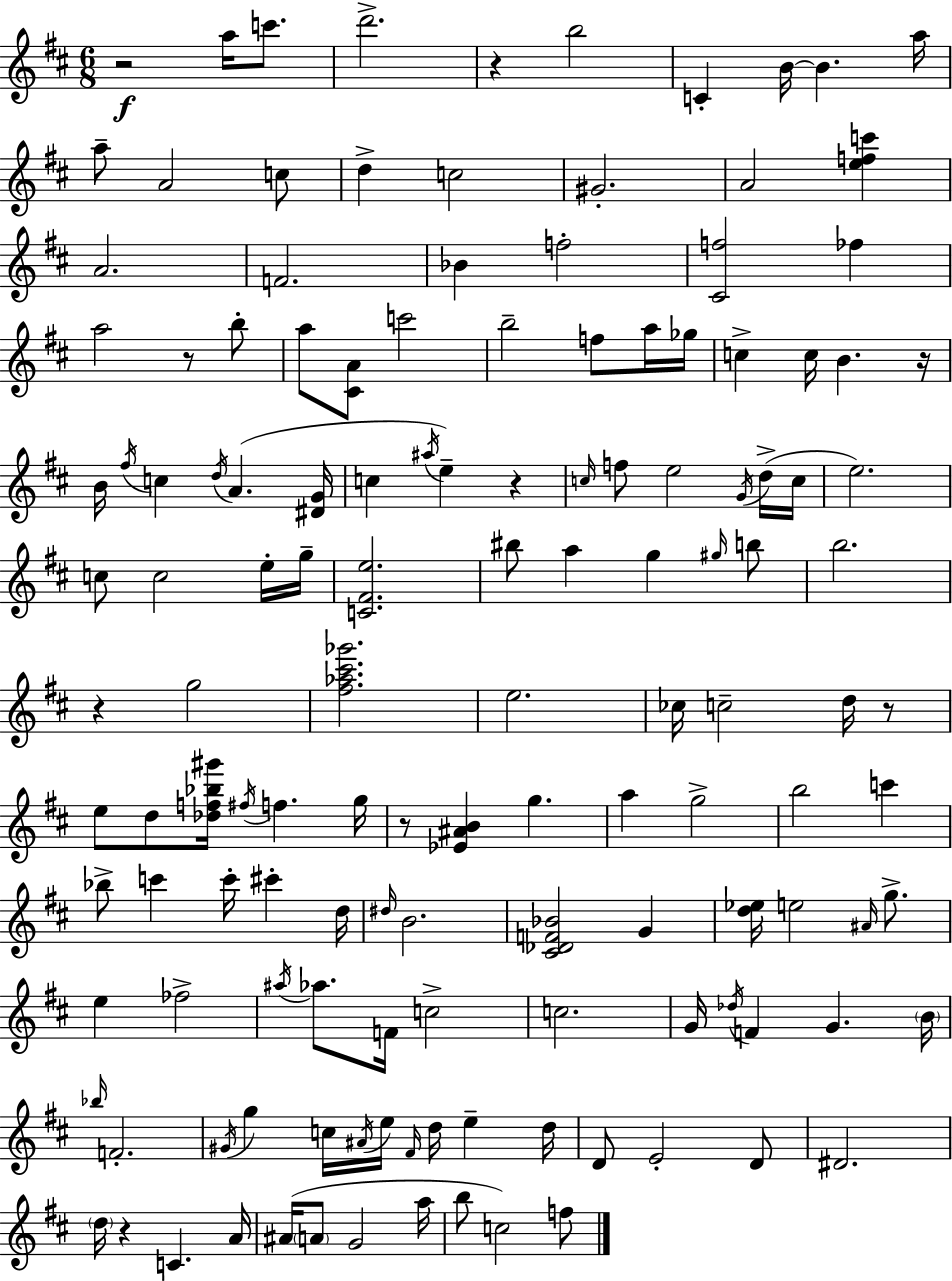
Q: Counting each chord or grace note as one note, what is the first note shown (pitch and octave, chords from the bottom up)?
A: A5